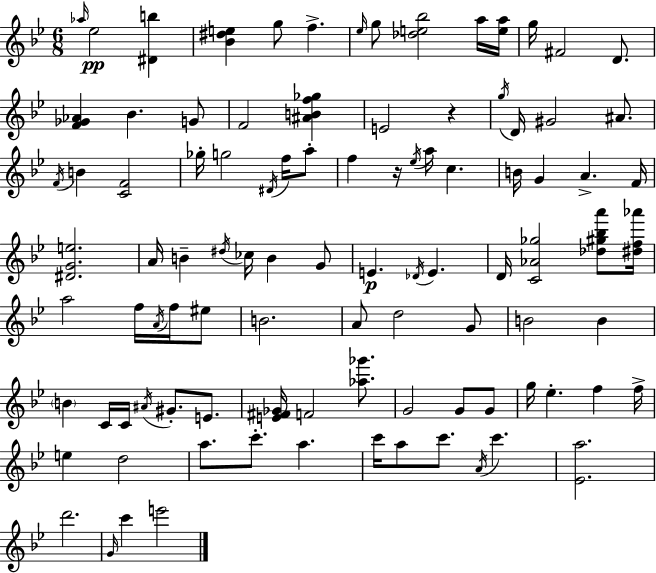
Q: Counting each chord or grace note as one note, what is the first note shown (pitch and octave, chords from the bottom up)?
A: Ab5